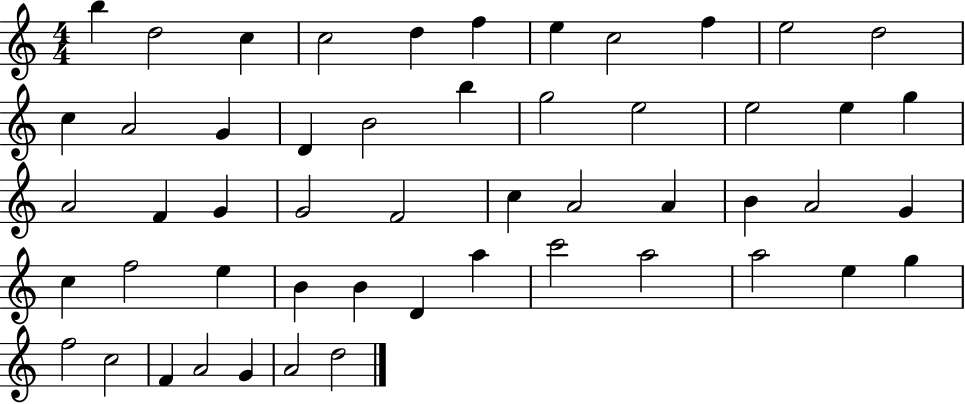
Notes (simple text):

B5/q D5/h C5/q C5/h D5/q F5/q E5/q C5/h F5/q E5/h D5/h C5/q A4/h G4/q D4/q B4/h B5/q G5/h E5/h E5/h E5/q G5/q A4/h F4/q G4/q G4/h F4/h C5/q A4/h A4/q B4/q A4/h G4/q C5/q F5/h E5/q B4/q B4/q D4/q A5/q C6/h A5/h A5/h E5/q G5/q F5/h C5/h F4/q A4/h G4/q A4/h D5/h